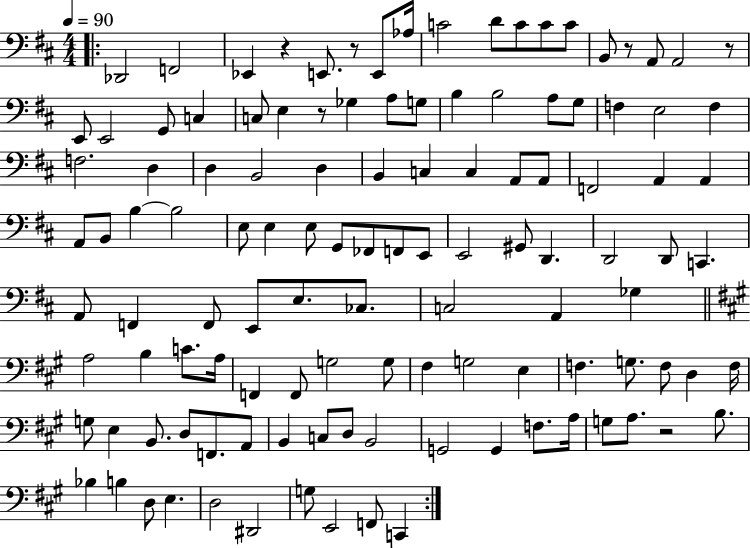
{
  \clef bass
  \numericTimeSignature
  \time 4/4
  \key d \major
  \tempo 4 = 90
  \repeat volta 2 { \bar ".|:" des,2 f,2 | ees,4 r4 e,8. r8 e,8 aes16 | c'2 d'8 c'8 c'8 c'8 | b,8 r8 a,8 a,2 r8 | \break e,8 e,2 g,8 c4 | c8 e4 r8 ges4 a8 g8 | b4 b2 a8 g8 | f4 e2 f4 | \break f2. d4 | d4 b,2 d4 | b,4 c4 c4 a,8 a,8 | f,2 a,4 a,4 | \break a,8 b,8 b4~ b2 | e8 e4 e8 g,8 fes,8 f,8 e,8 | e,2 gis,8 d,4. | d,2 d,8 c,4. | \break a,8 f,4 f,8 e,8 e8. ces8. | c2 a,4 ges4 | \bar "||" \break \key a \major a2 b4 c'8. a16 | f,4 f,8 g2 g8 | fis4 g2 e4 | f4. g8. f8 d4 f16 | \break g8 e4 b,8. d8 f,8. a,8 | b,4 c8 d8 b,2 | g,2 g,4 f8. a16 | g8 a8. r2 b8. | \break bes4 b4 d8 e4. | d2 dis,2 | g8 e,2 f,8 c,4 | }
}